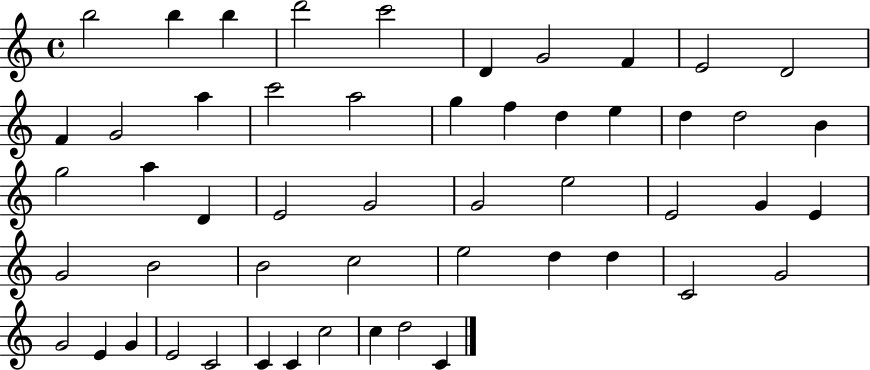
B5/h B5/q B5/q D6/h C6/h D4/q G4/h F4/q E4/h D4/h F4/q G4/h A5/q C6/h A5/h G5/q F5/q D5/q E5/q D5/q D5/h B4/q G5/h A5/q D4/q E4/h G4/h G4/h E5/h E4/h G4/q E4/q G4/h B4/h B4/h C5/h E5/h D5/q D5/q C4/h G4/h G4/h E4/q G4/q E4/h C4/h C4/q C4/q C5/h C5/q D5/h C4/q